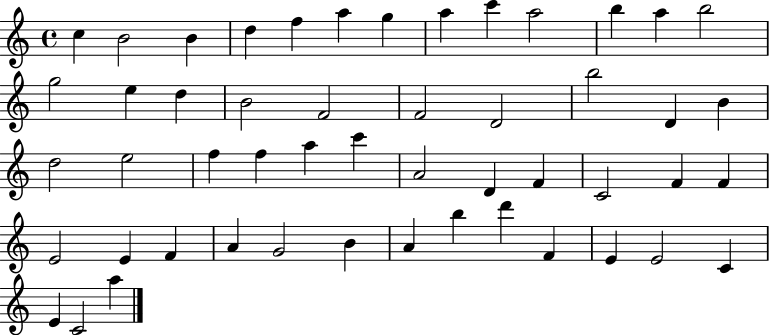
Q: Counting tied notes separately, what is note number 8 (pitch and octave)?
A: A5